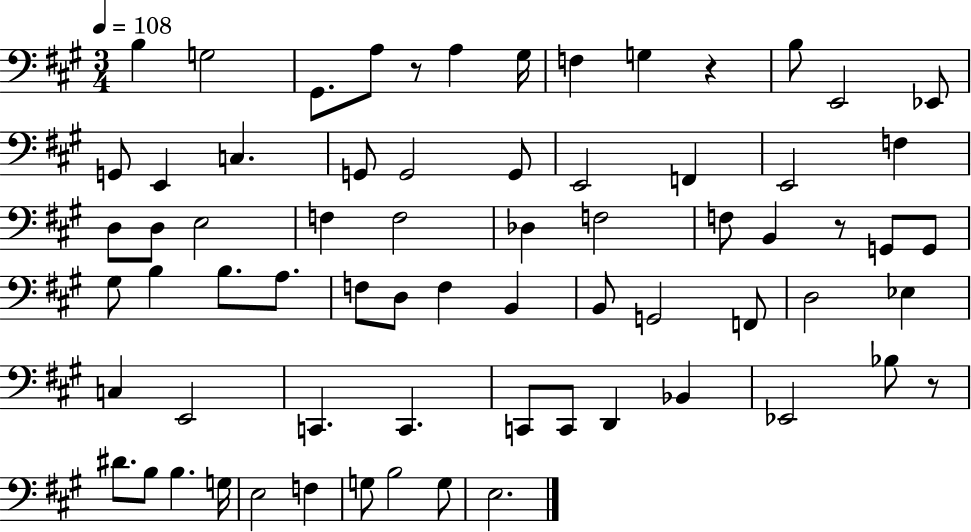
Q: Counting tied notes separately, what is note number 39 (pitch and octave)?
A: F3